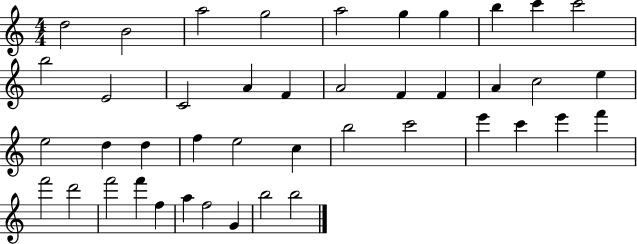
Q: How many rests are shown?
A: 0